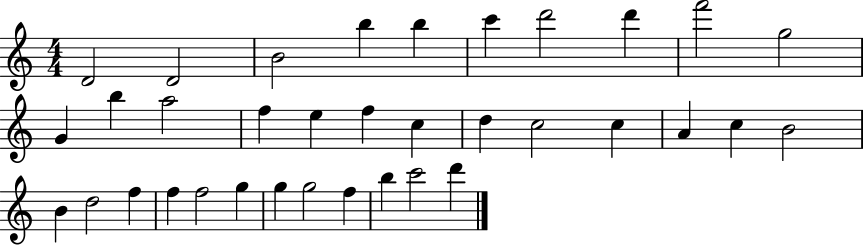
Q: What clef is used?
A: treble